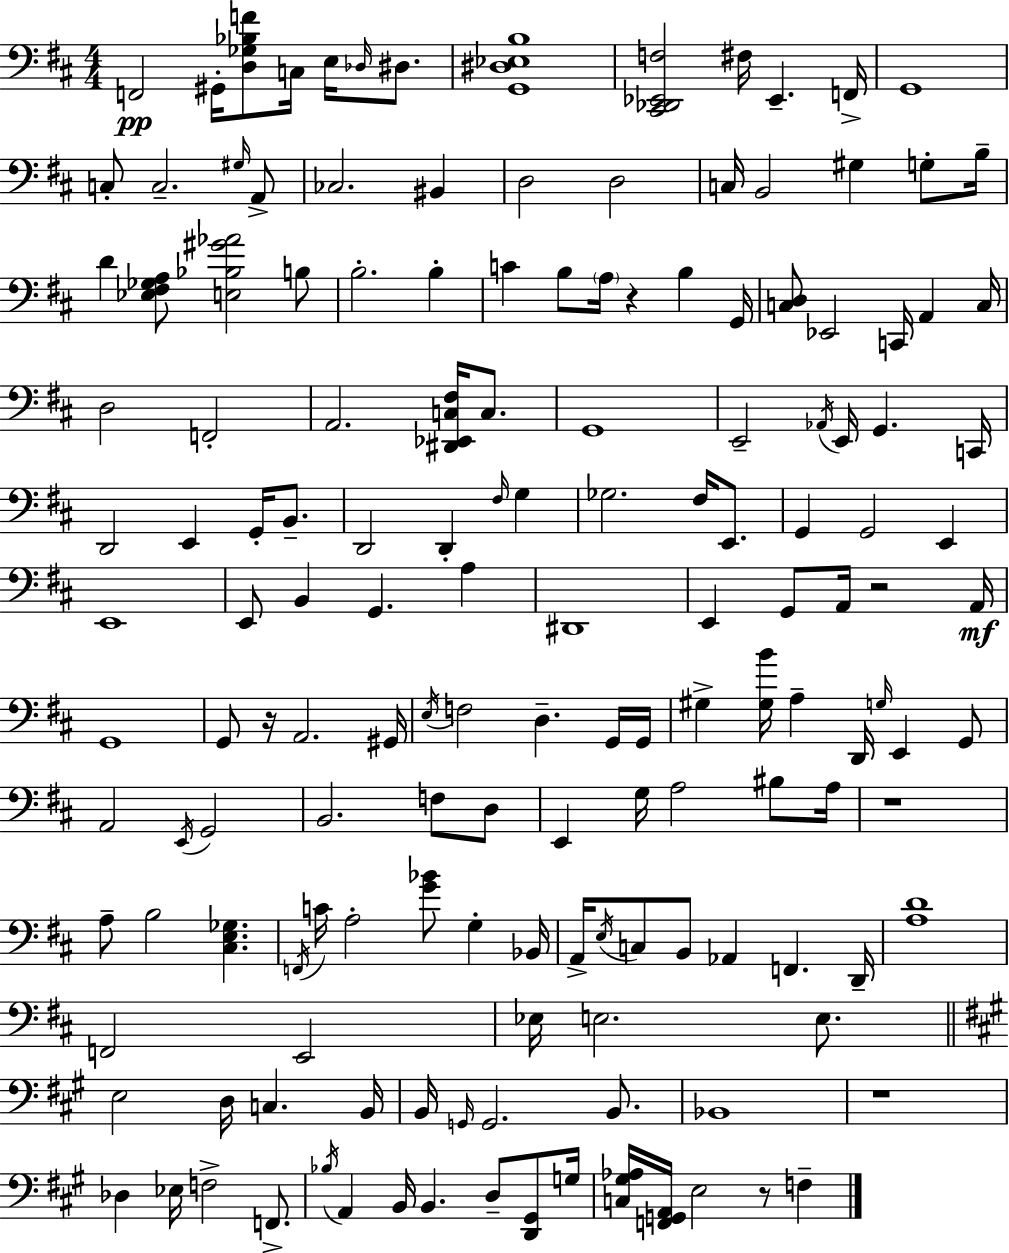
{
  \clef bass
  \numericTimeSignature
  \time 4/4
  \key d \major
  f,2\pp gis,16-. <d ges bes f'>8 c16 e16 \grace { des16 } dis8. | <g, dis ees b>1 | <cis, des, ees, f>2 fis16 ees,4.-- f,16-> | g,1 | \break c8-. c2.-- \grace { gis16 } a,8-> | ces2. bis,4 | d2 d2 | c16 b,2 gis4 g8-. b16-- | \break d'4 <ees fis ges a>8 <e bes gis' aes'>2 b8 | b2.-. b4-. | c'4 b8 \parenthesize a16 r4 b4 g,16 | <c d>8 ees,2 c,16 a,4 c16 | \break d2 f,2-. | a,2. <dis, ees, c fis>16 c8. | g,1 | e,2-- \acciaccatura { aes,16 } e,16 g,4. c,16 | \break d,2 e,4 g,16-. b,8.-- | d,2 d,4-. \grace { fis16 } g4 | ges2. fis16 e,8. | g,4 g,2 e,4 | \break e,1 | e,8 b,4 g,4. a4 | dis,1 | e,4 g,8 a,16 r2 a,16\mf | \break g,1 | g,8 r16 a,2. gis,16 | \acciaccatura { e16 } f2 d4.-- g,16 g,16 | gis4-> <gis b'>16 a4-- d,16 \grace { g16 } e,4 g,8 | \break a,2 \acciaccatura { e,16 } g,2 | b,2. f8 d8 | e,4 g16 a2 bis8 a16 | r1 | \break a8-- b2 <cis e ges>4. | \acciaccatura { f,16 } c'16 a2-. <g' bes'>8 g4-. bes,16 | a,16-> \acciaccatura { e16 } c8 b,8 aes,4 f,4. d,16-- | <a d'>1 | \break f,2 e,2 | ees16 e2. e8. | \bar "||" \break \key a \major e2 d16 c4. b,16 | b,16 \grace { g,16 } g,2. b,8. | bes,1 | r1 | \break des4 ees16 f2-> f,8.-> | \acciaccatura { bes16 } a,4 b,16 b,4. d8-- <d, gis,>8 g16 | <c gis aes>16 <f, g, a,>16 e2 r8 f4-- | \bar "|."
}